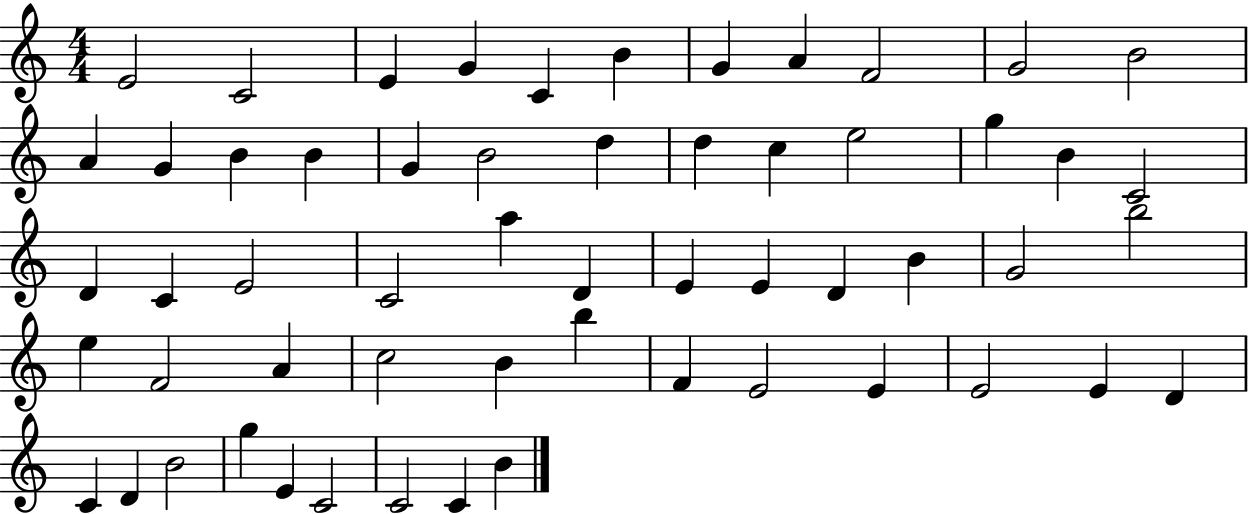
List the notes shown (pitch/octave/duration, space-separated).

E4/h C4/h E4/q G4/q C4/q B4/q G4/q A4/q F4/h G4/h B4/h A4/q G4/q B4/q B4/q G4/q B4/h D5/q D5/q C5/q E5/h G5/q B4/q C4/h D4/q C4/q E4/h C4/h A5/q D4/q E4/q E4/q D4/q B4/q G4/h B5/h E5/q F4/h A4/q C5/h B4/q B5/q F4/q E4/h E4/q E4/h E4/q D4/q C4/q D4/q B4/h G5/q E4/q C4/h C4/h C4/q B4/q